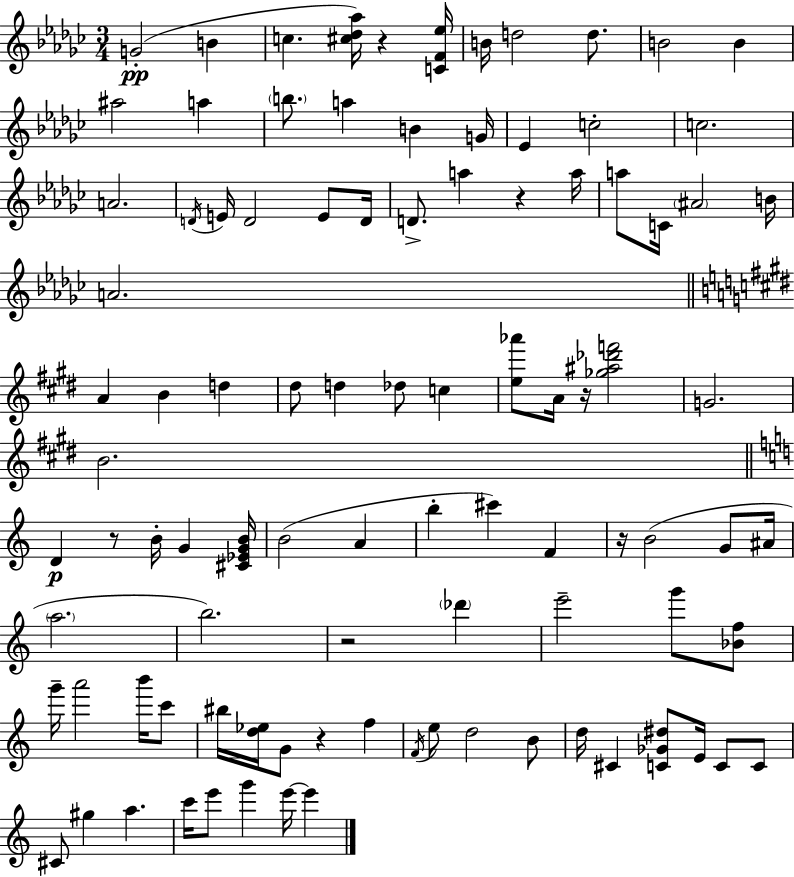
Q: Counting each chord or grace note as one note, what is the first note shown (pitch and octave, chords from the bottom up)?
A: G4